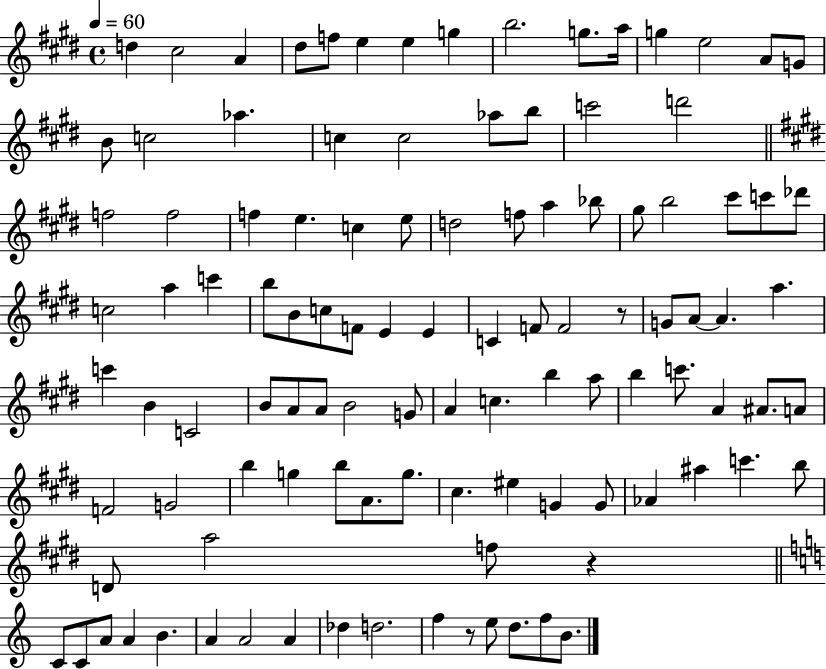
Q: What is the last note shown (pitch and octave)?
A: B4